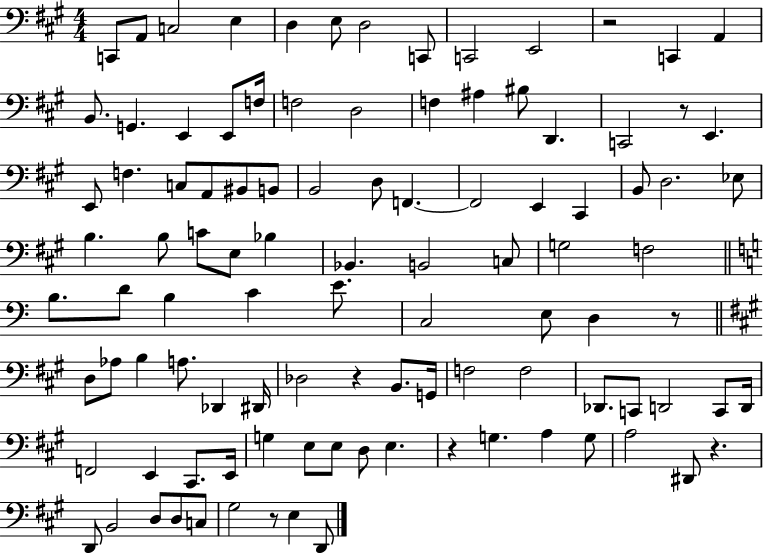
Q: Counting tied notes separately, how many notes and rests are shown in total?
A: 103